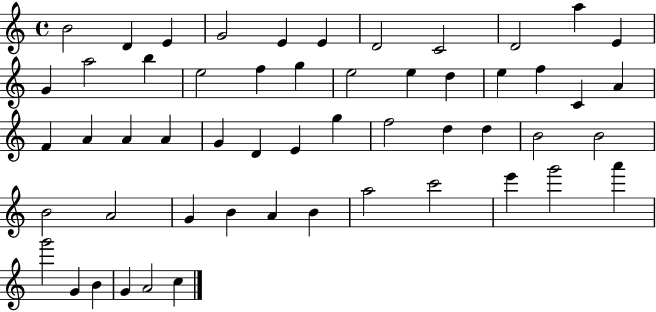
{
  \clef treble
  \time 4/4
  \defaultTimeSignature
  \key c \major
  b'2 d'4 e'4 | g'2 e'4 e'4 | d'2 c'2 | d'2 a''4 e'4 | \break g'4 a''2 b''4 | e''2 f''4 g''4 | e''2 e''4 d''4 | e''4 f''4 c'4 a'4 | \break f'4 a'4 a'4 a'4 | g'4 d'4 e'4 g''4 | f''2 d''4 d''4 | b'2 b'2 | \break b'2 a'2 | g'4 b'4 a'4 b'4 | a''2 c'''2 | e'''4 g'''2 a'''4 | \break g'''2 g'4 b'4 | g'4 a'2 c''4 | \bar "|."
}